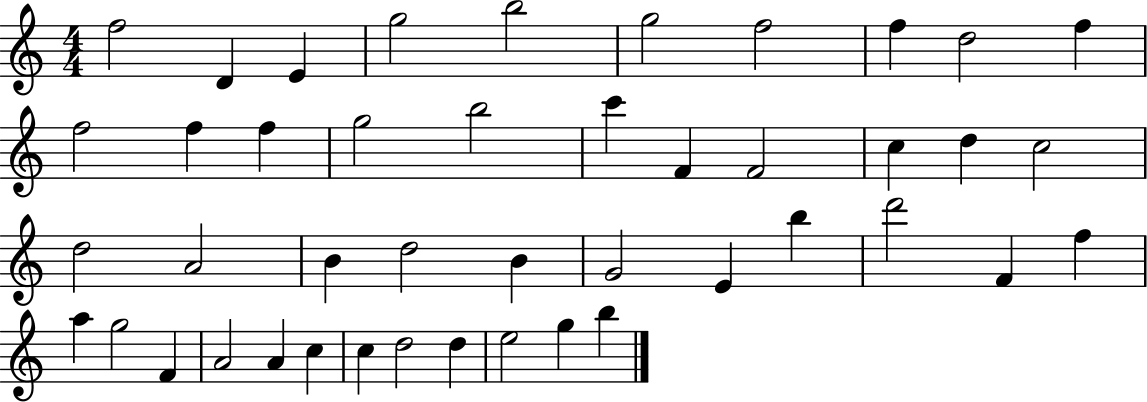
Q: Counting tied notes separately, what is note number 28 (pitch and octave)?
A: E4